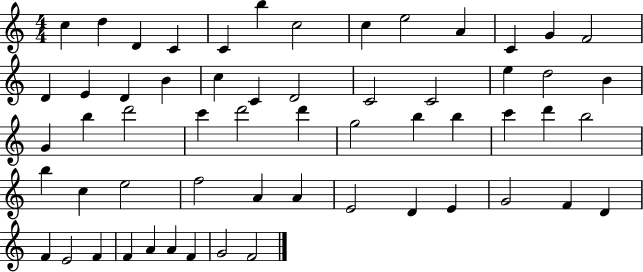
{
  \clef treble
  \numericTimeSignature
  \time 4/4
  \key c \major
  c''4 d''4 d'4 c'4 | c'4 b''4 c''2 | c''4 e''2 a'4 | c'4 g'4 f'2 | \break d'4 e'4 d'4 b'4 | c''4 c'4 d'2 | c'2 c'2 | e''4 d''2 b'4 | \break g'4 b''4 d'''2 | c'''4 d'''2 d'''4 | g''2 b''4 b''4 | c'''4 d'''4 b''2 | \break b''4 c''4 e''2 | f''2 a'4 a'4 | e'2 d'4 e'4 | g'2 f'4 d'4 | \break f'4 e'2 f'4 | f'4 a'4 a'4 f'4 | g'2 f'2 | \bar "|."
}